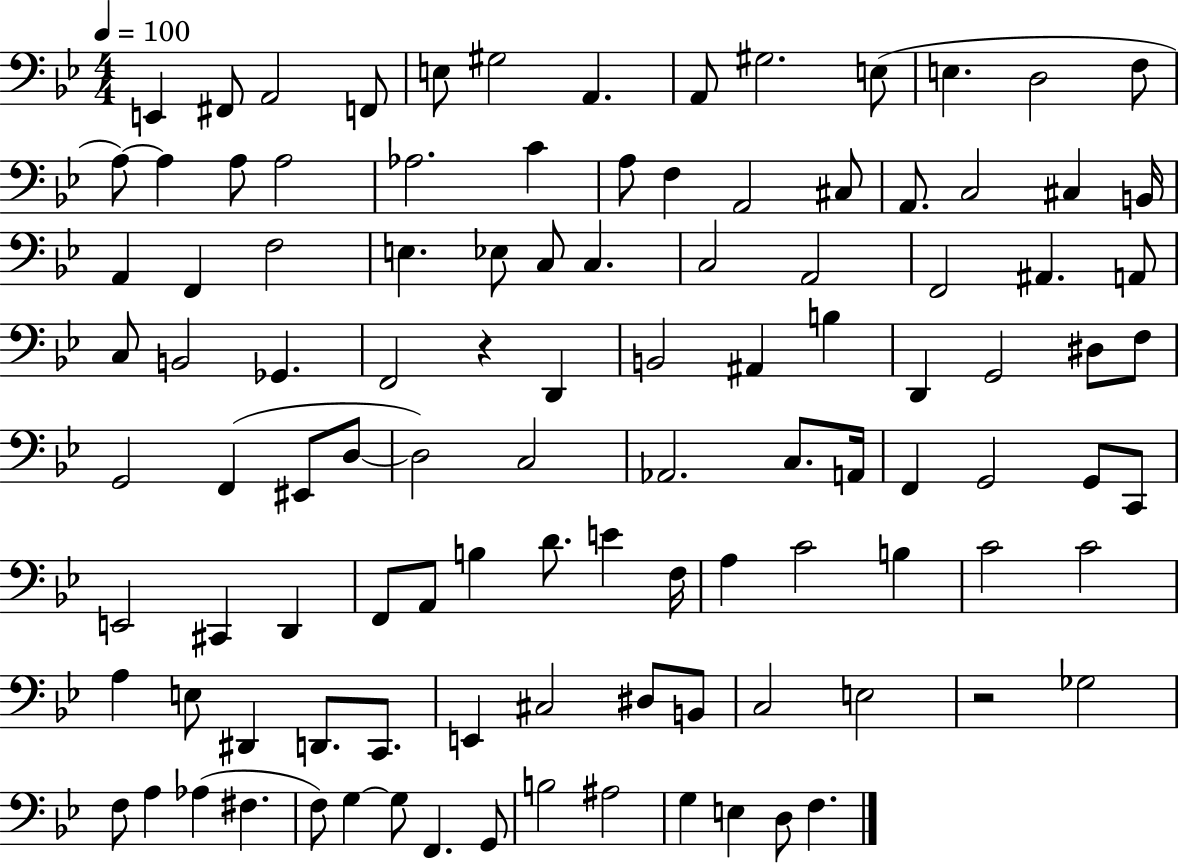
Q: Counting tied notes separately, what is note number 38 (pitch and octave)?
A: A#2